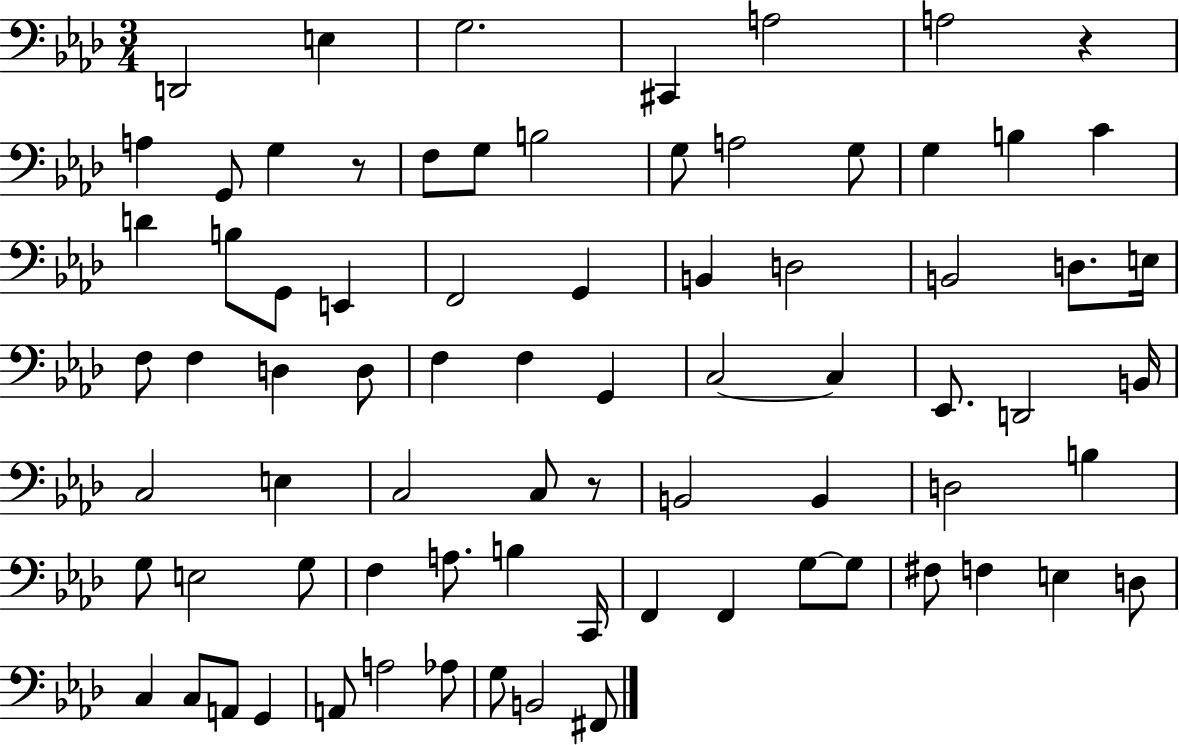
X:1
T:
M:3/4
L:1/8
K:Ab clef=bass
=D,,4 =E,2 | G,6 | ^C,,2 =A,4 | =A,4 z2 |
=A,2 G,, G,2 z | F, G, =B,4 | G, =A,4 G, | G,2 =B,2 C2 |
=D2 =B, G,, =E,,2 | F,,4 G,,2 | =B,,2 =D,4 | =B,,4 =D,3/2 =E,/2 |
F, F,2 =D,2 =D, | F,2 F,2 G,,2 | C,4- C,2 | E,,3/2 =D,,4 =B,,/2 |
C,4 =E,2 | C,4 C, z | =B,,4 =B,,2 | =D,4 =B,2 |
G, =E,4 G, | F,2 =A,3/2 =B,2 C,,/2 | F,,2 F,,2 G,- G, | ^F, =F,2 =E,2 =D, |
C,2 C, =A,, G,,2 | =A,, =A,4 _A, | G, =B,,4 ^F,, |]